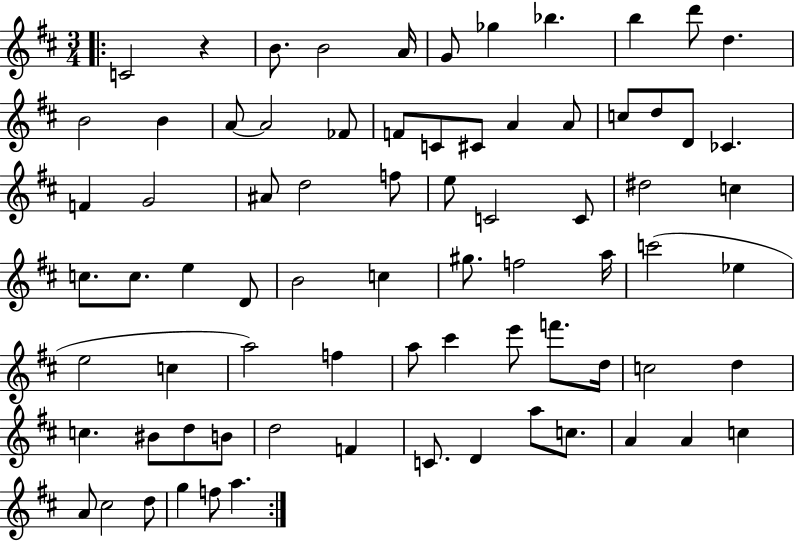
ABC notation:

X:1
T:
M:3/4
L:1/8
K:D
|: =C4 z2 | B3/2 B4 A/2 | G _g2 _b3 | b2 d' d3 |
B4 B2 | A- A4 _F | =F =C ^C A2 A | =c d D _C3 |
=F2 G4 | ^A d4 =f | e =C4 =C | ^d4 =c2 |
=c3/2 =c3/2 e2 D | B4 =c2 | ^g3/2 =f4 a/2 | (=c'4 _e2 |
e4 =c2 | a4) =f2 | a c'2 e' =f'3/2 d/2 | =c4 d2 |
=c3 ^B d =B | d4 =F2 | =C3/2 D2 a =c3/2 | A2 A2 =c2 |
A c4 d | g2 =f a3 :|